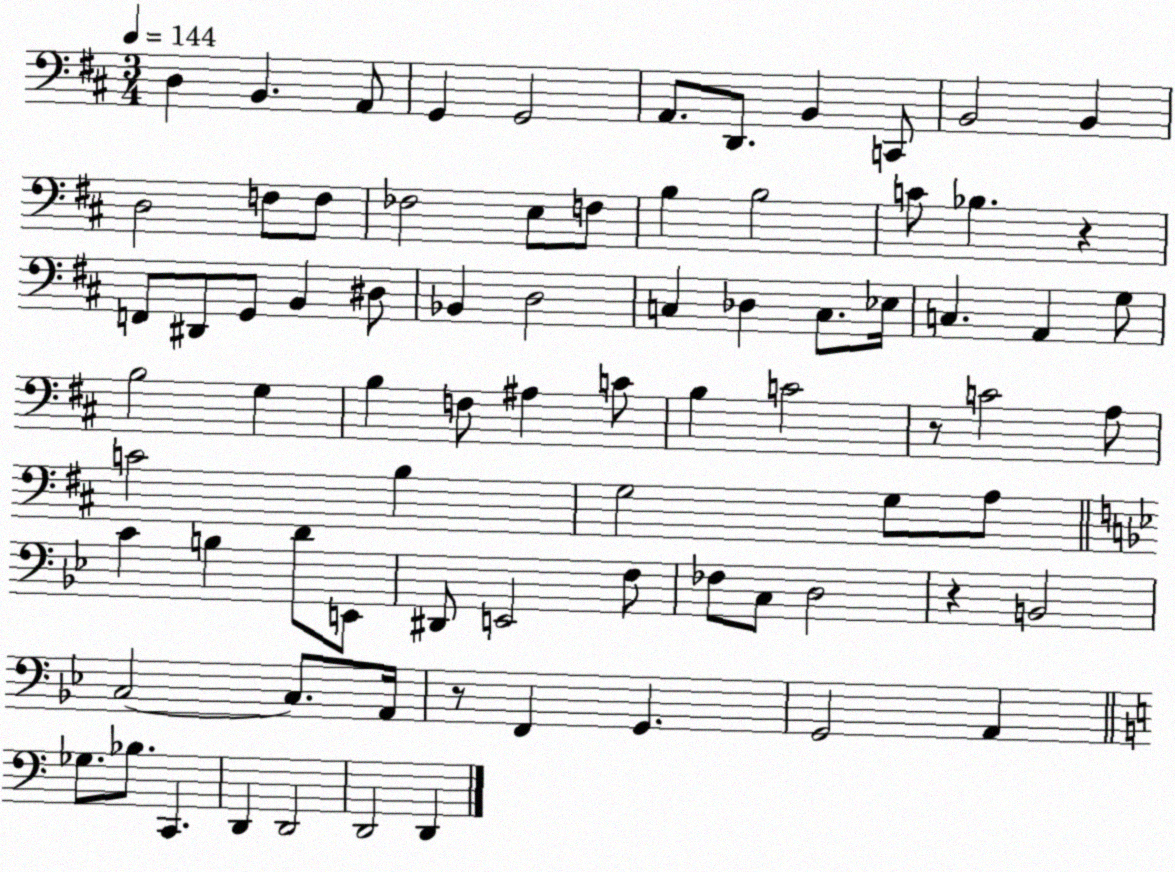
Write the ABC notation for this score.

X:1
T:
M:3/4
L:1/8
Q:1/4=144
K:D clef=bass
D,2 B,,3 A,, | G,,2 G,,4 | A,,3/2 D,,3/2 B,,2 =C,, | B,,4 B,,2 |
D,4 =F, =F, | _F,4 E, =F, | B,2 B,4 | =C _B,3 z2 |
=F,, ^D,, G,, B,,2 ^D, | _B,,2 D,4 | =C,2 _D,2 =C,3/2 _E,/2 | =C,3 A,,2 G, |
B,4 G,2 | B,2 =F, ^A,2 =C | B,2 =C4 | z =C4 A, |
=C4 B,2 | G,4 G, A, ||
K:Bb clef=bass
C2 =B,2 D =E,, | ^D,, =E,,4 F, | _F, C, D,4 | z2 =B,,4 |
C,4- C,3/2 A,,/2 | z F,,2 G,,3 | G,,4 A,,2 ||
K:C clef=bass
_G,3/2 _B,3/2 C,,3 | D,,2 D,,4 | D,,4 D,,2 |]